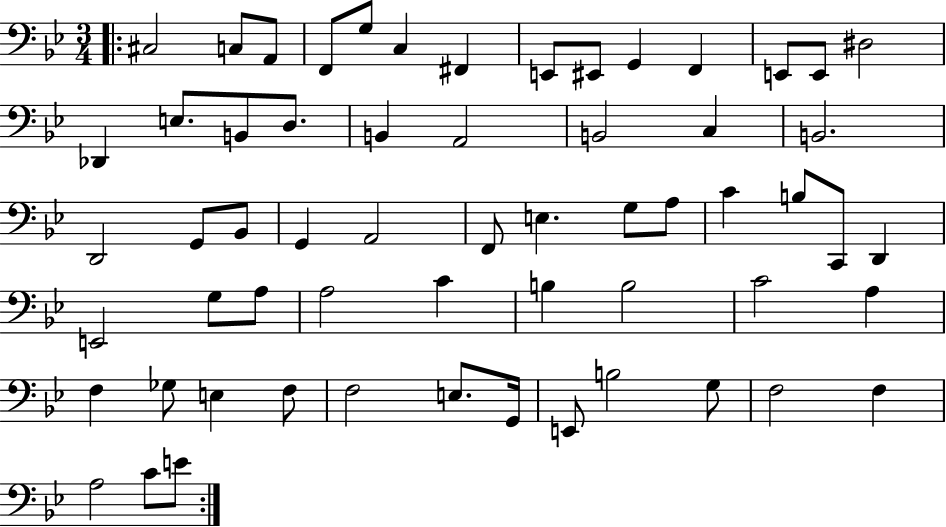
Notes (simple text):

C#3/h C3/e A2/e F2/e G3/e C3/q F#2/q E2/e E#2/e G2/q F2/q E2/e E2/e D#3/h Db2/q E3/e. B2/e D3/e. B2/q A2/h B2/h C3/q B2/h. D2/h G2/e Bb2/e G2/q A2/h F2/e E3/q. G3/e A3/e C4/q B3/e C2/e D2/q E2/h G3/e A3/e A3/h C4/q B3/q B3/h C4/h A3/q F3/q Gb3/e E3/q F3/e F3/h E3/e. G2/s E2/e B3/h G3/e F3/h F3/q A3/h C4/e E4/e